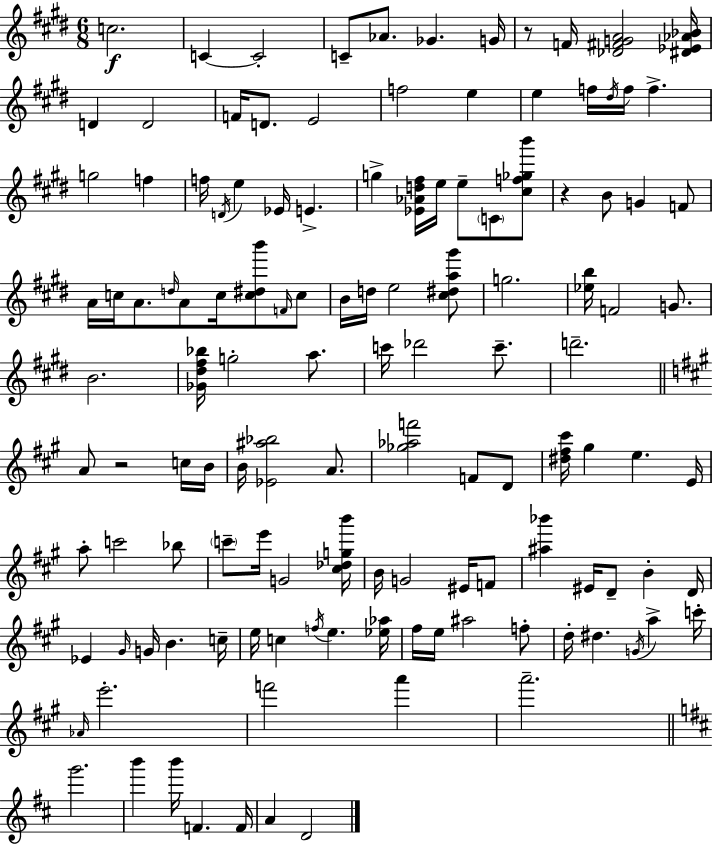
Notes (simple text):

C5/h. C4/q C4/h C4/e Ab4/e. Gb4/q. G4/s R/e F4/s [Db4,F#4,G4,A4]/h [D#4,Eb4,Ab4,Bb4]/s D4/q D4/h F4/s D4/e. E4/h F5/h E5/q E5/q F5/s {D#5/s} F5/s F5/q. G5/h F5/q F5/s {D4/s} E5/q Eb4/s E4/q. G5/q [Eb4,Ab4,D5,F#5]/s E5/s E5/e C4/e [C#5,F5,Gb5,B6]/e R/q B4/e G4/q F4/e A4/s C5/s A4/e. {D5/s} A4/e C5/s [C5,D#5,B6]/e {F4/s} C5/e B4/s D5/s E5/h [C#5,D#5,A5,G#6]/e G5/h. [Eb5,B5]/s F4/h G4/e. B4/h. [Gb4,D#5,F#5,Bb5]/s G5/h A5/e. C6/s Db6/h C6/e. D6/h. A4/e R/h C5/s B4/s B4/s [Eb4,A#5,Bb5]/h A4/e. [Gb5,Ab5,F6]/h F4/e D4/e [D#5,F#5,C#6]/s G#5/q E5/q. E4/s A5/e C6/h Bb5/e C6/e E6/s G4/h [C#5,Db5,G5,B6]/s B4/s G4/h E#4/s F4/e [A#5,Bb6]/q E#4/s D4/e B4/q D4/s Eb4/q {G#4/s} G4/s B4/q. C5/s E5/s C5/q {F5/s} E5/q. [Eb5,Ab5]/s F#5/s E5/s A#5/h F5/e D5/s D#5/q. {G4/s} A5/q C6/s {Ab4/s} E6/h. F6/h A6/q A6/h. G6/h. B6/q B6/s F4/q. F4/s A4/q D4/h